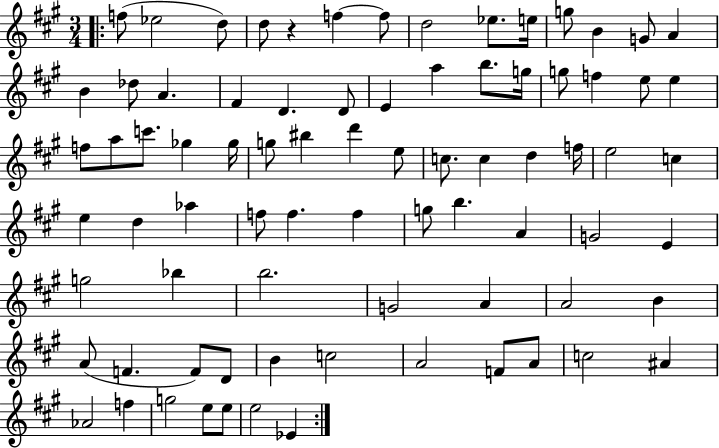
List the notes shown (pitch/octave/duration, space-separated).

F5/e Eb5/h D5/e D5/e R/q F5/q F5/e D5/h Eb5/e. E5/s G5/e B4/q G4/e A4/q B4/q Db5/e A4/q. F#4/q D4/q. D4/e E4/q A5/q B5/e. G5/s G5/e F5/q E5/e E5/q F5/e A5/e C6/e. Gb5/q Gb5/s G5/e B#5/q D6/q E5/e C5/e. C5/q D5/q F5/s E5/h C5/q E5/q D5/q Ab5/q F5/e F5/q. F5/q G5/e B5/q. A4/q G4/h E4/q G5/h Bb5/q B5/h. G4/h A4/q A4/h B4/q A4/e F4/q. F4/e D4/e B4/q C5/h A4/h F4/e A4/e C5/h A#4/q Ab4/h F5/q G5/h E5/e E5/e E5/h Eb4/q